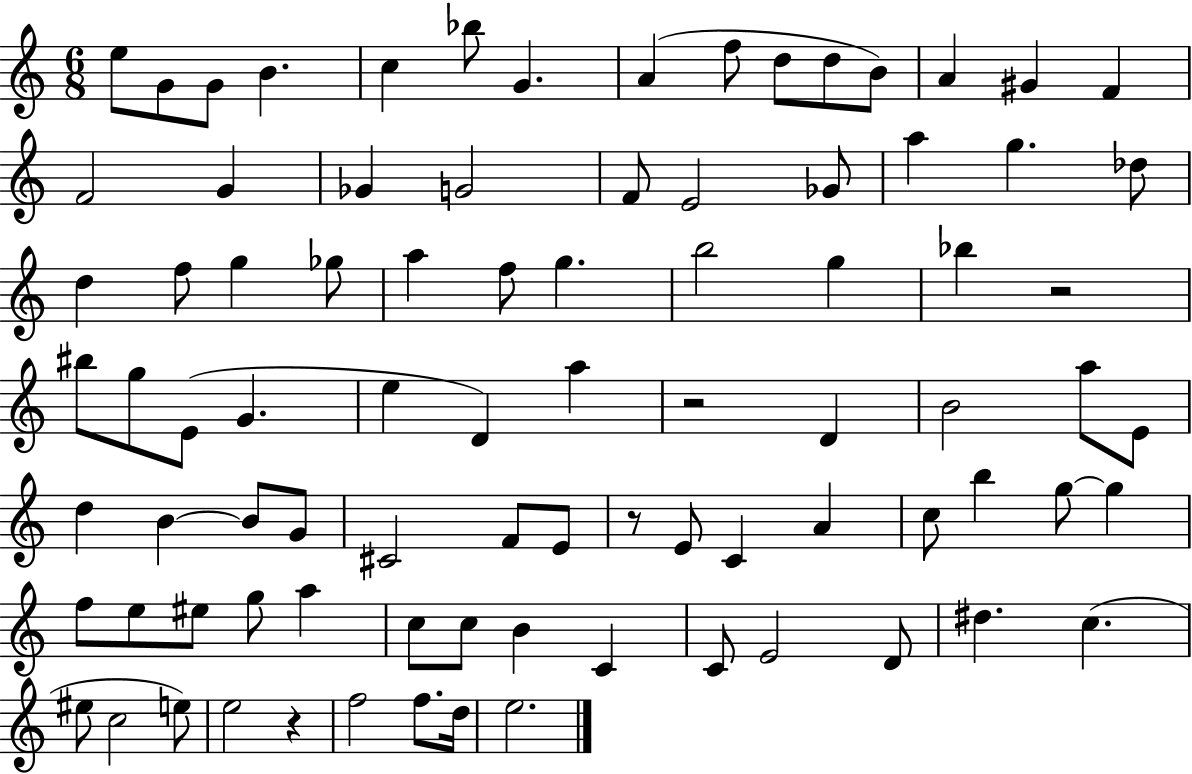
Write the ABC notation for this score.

X:1
T:
M:6/8
L:1/8
K:C
e G G B3 | c2 _b G3 | (A2 f d d B) | A2 ^G2 F2 |
F4 G2 | _G2 =G4 | F E4 _G | a2 g3 _d |
d2 f g2 _g | a2 f g3 | b4 g2 | _b2 z4 |
^b g (E G3 | e2 D2) a2 | z4 D2 | B4 a E |
d2 B2- B G | ^C4 F E | z E C2 A2 | c b2 g- g2 |
f e ^e g a2 | c c B2 C2 | C E4 D | ^d3 (c3 |
^e c4 =e) | e4 z2 | f4 f3/2 d/2 | e6 |]